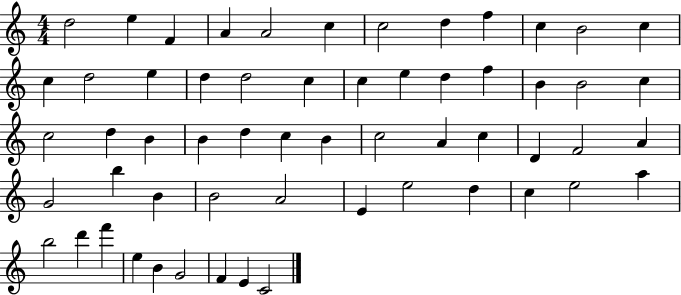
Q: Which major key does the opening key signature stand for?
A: C major